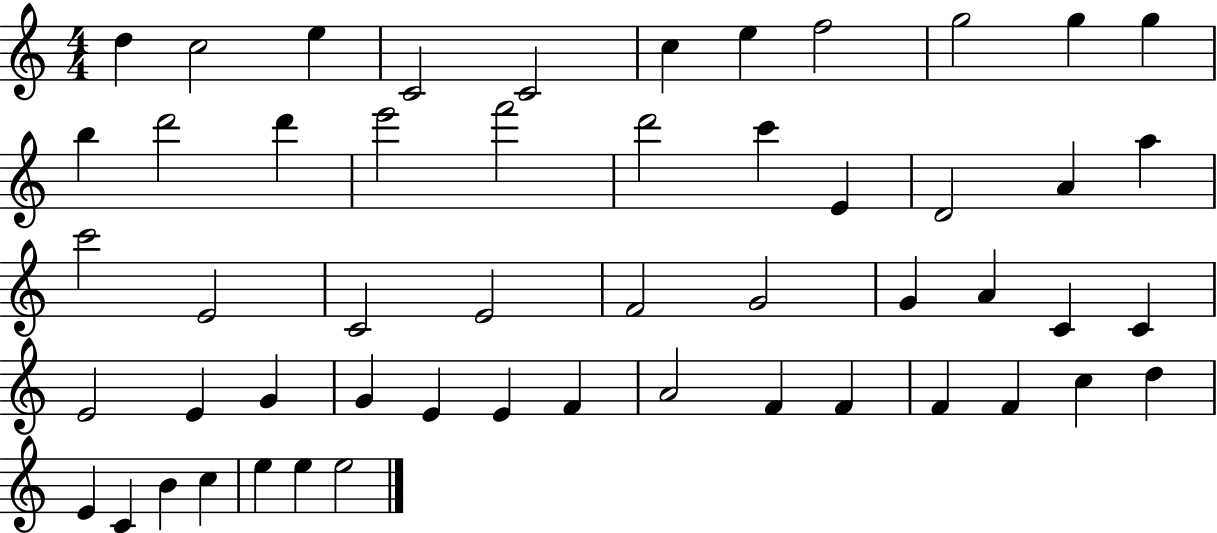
X:1
T:
M:4/4
L:1/8
K:C
d2 c4 e2 | C4 C4 | c2 e2 f4 | g4 g2 g2 |
b2 d'4 d'2 | e'4 f'4 | d'4 c'2 E2 | D4 A2 a2 |
c'4 E4 | C4 E4 | F4 G4 | G2 A2 C2 C2 |
E4 E2 G2 | G2 E2 E2 F2 | A4 F2 F2 | F2 F2 c2 d2 |
E2 C2 B2 c2 | e2 e2 e4 |]